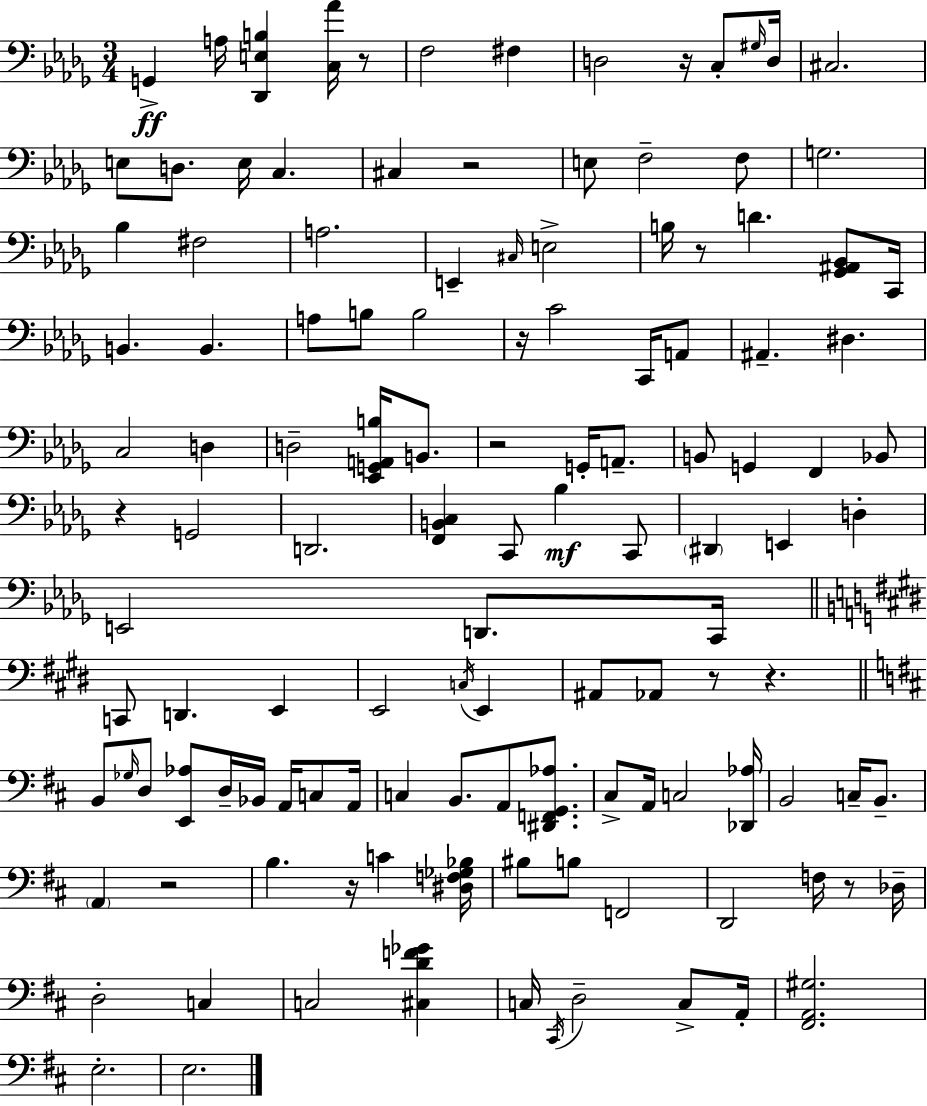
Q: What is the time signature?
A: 3/4